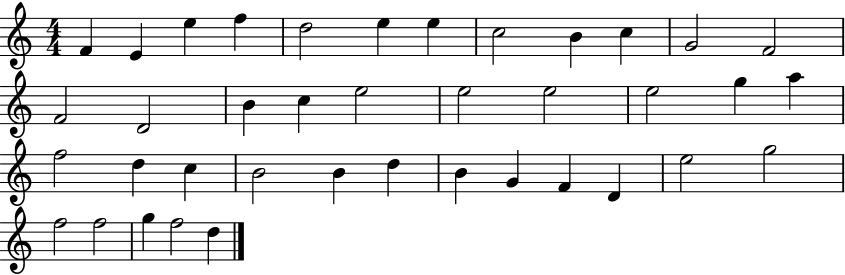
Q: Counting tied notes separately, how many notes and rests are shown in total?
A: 39